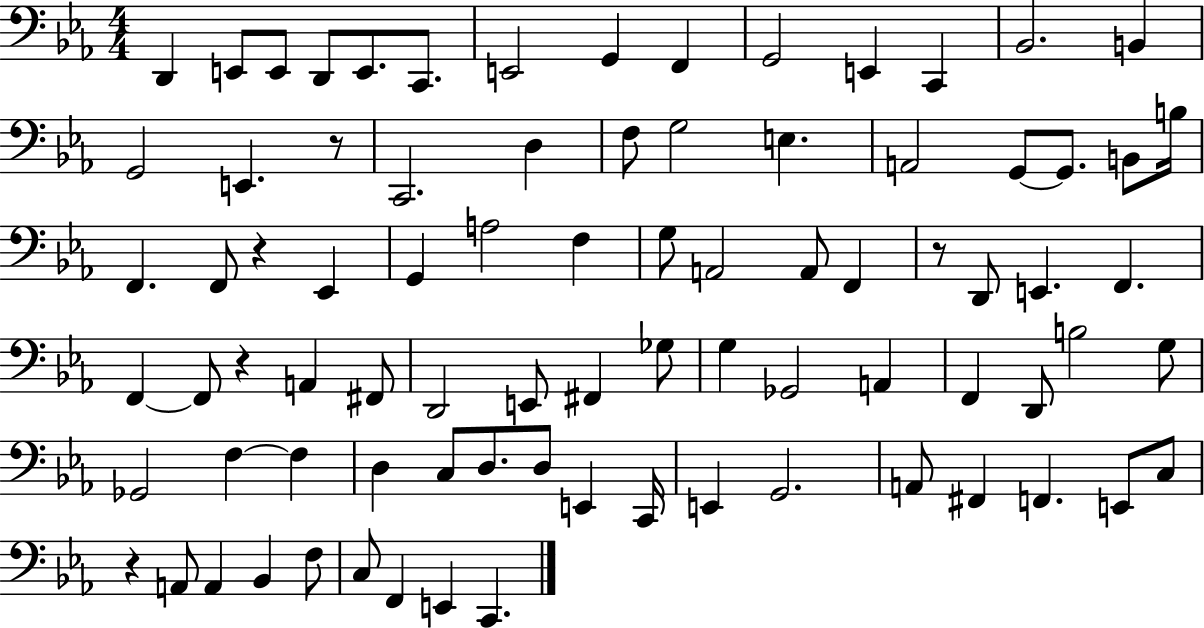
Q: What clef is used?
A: bass